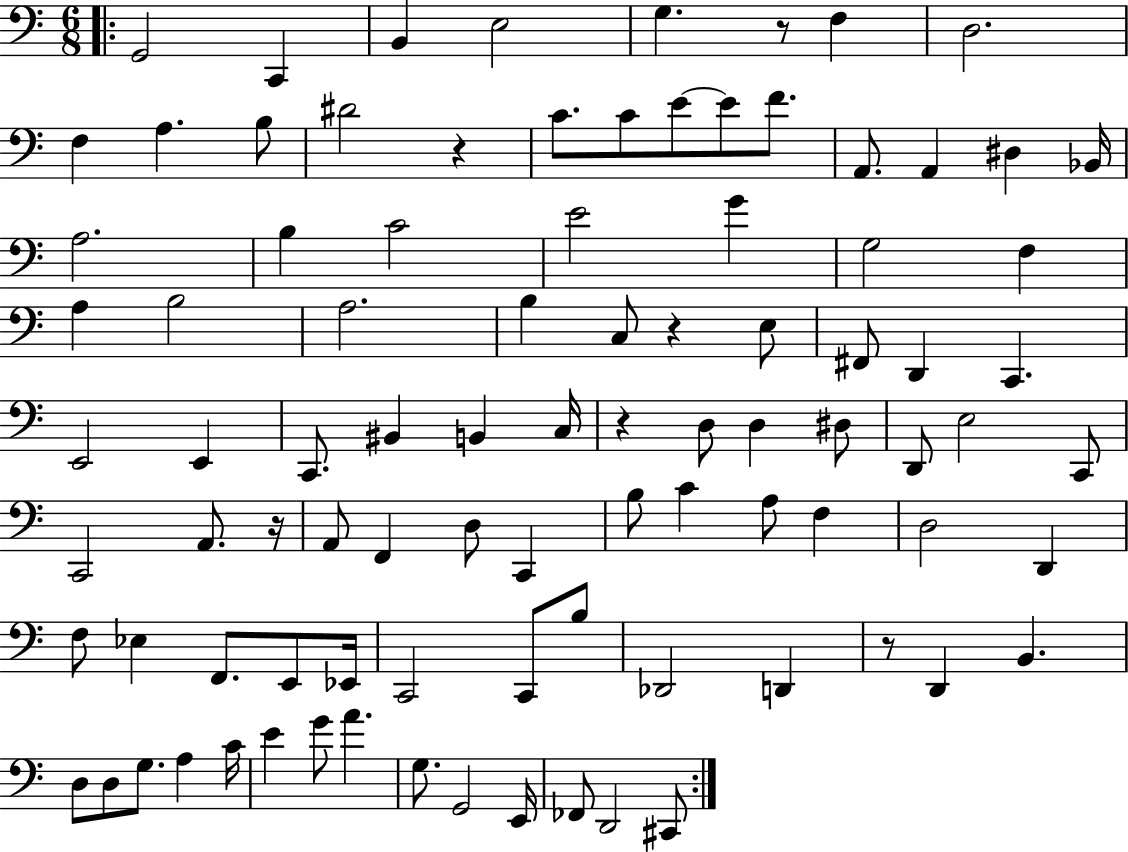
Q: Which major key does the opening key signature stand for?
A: C major